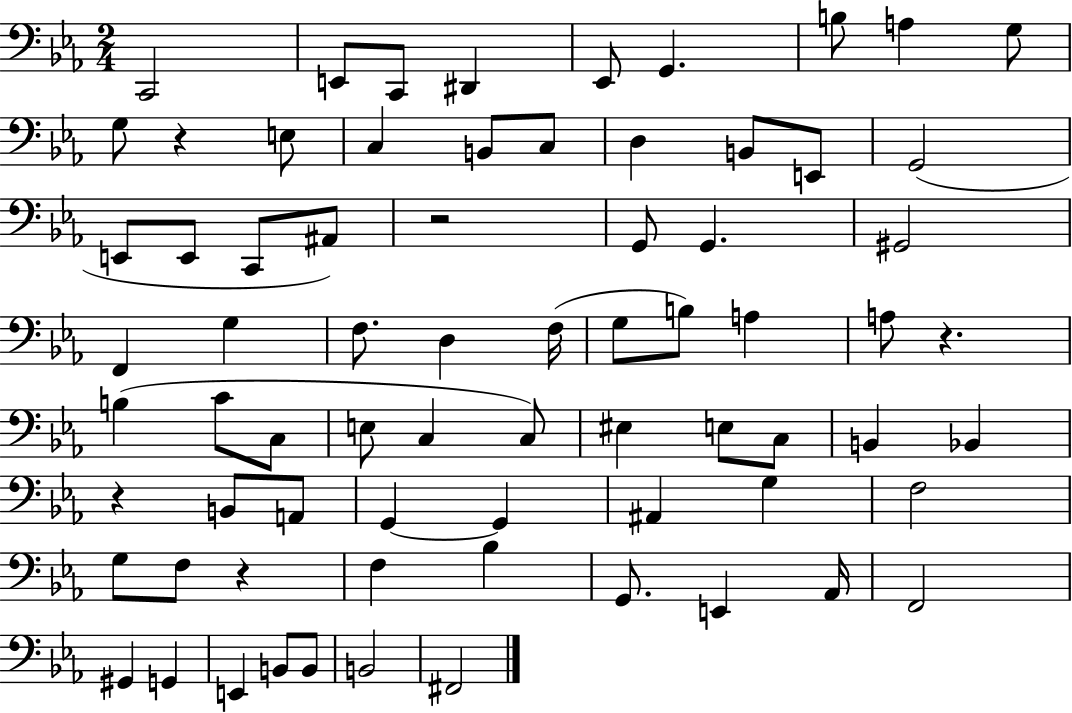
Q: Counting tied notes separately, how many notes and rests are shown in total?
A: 72